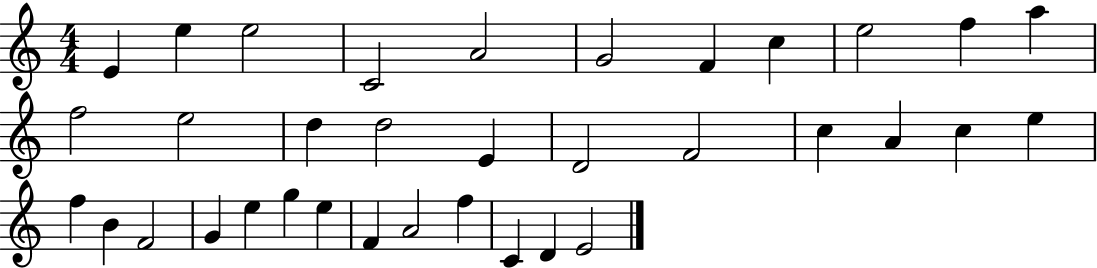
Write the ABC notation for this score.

X:1
T:
M:4/4
L:1/8
K:C
E2 e2 e4 | C4 A4 | G4 F2 c2 | e4 f2 a2 |
f4 e4 | d2 d4 E2 | D4 F4 | c2 A2 c2 e2 |
f2 B2 F4 | G2 e2 g2 e2 | F2 A4 f2 | C2 D2 E4 |]